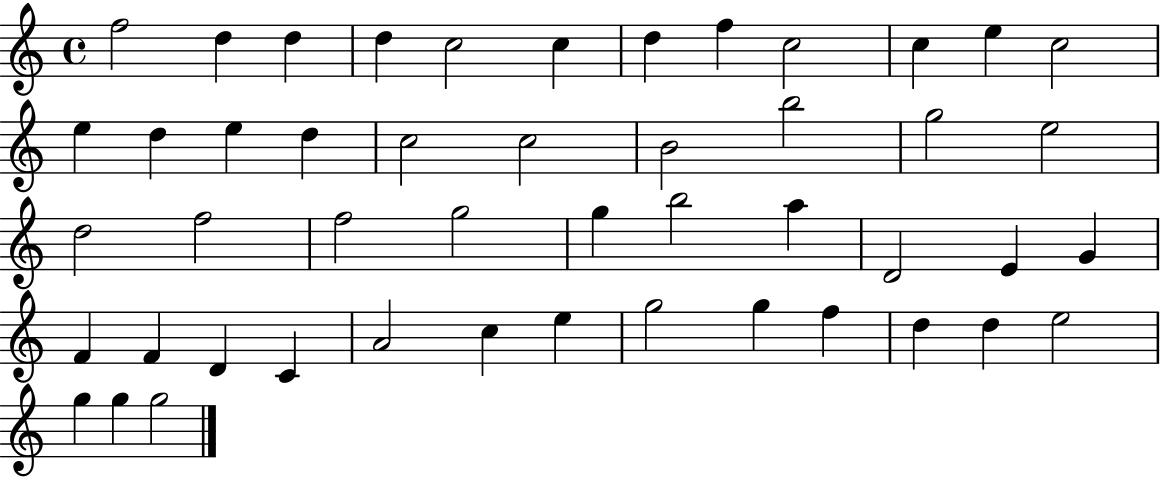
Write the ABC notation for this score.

X:1
T:
M:C
L:1/8
K:C
f4 d2 d2 | d2 c4 c2 | d2 f2 c4 | c2 e2 c4 |
e2 d2 e2 d2 | c4 c4 | B4 b4 | g4 e4 |
d4 f4 | f4 g4 | g2 b4 a2 | D4 E2 G2 |
F2 F2 D2 C2 | A4 c2 e2 | g4 g2 f2 | d2 d2 e4 |
g2 g2 g4 |]